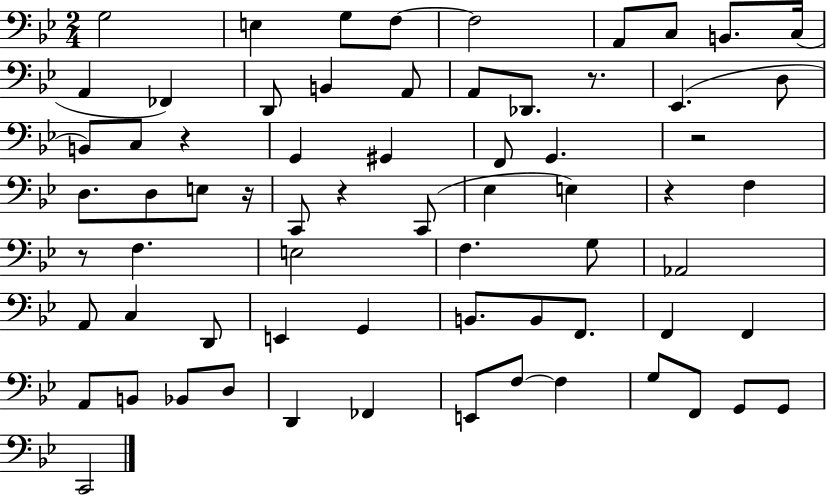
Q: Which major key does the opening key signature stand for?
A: Bb major